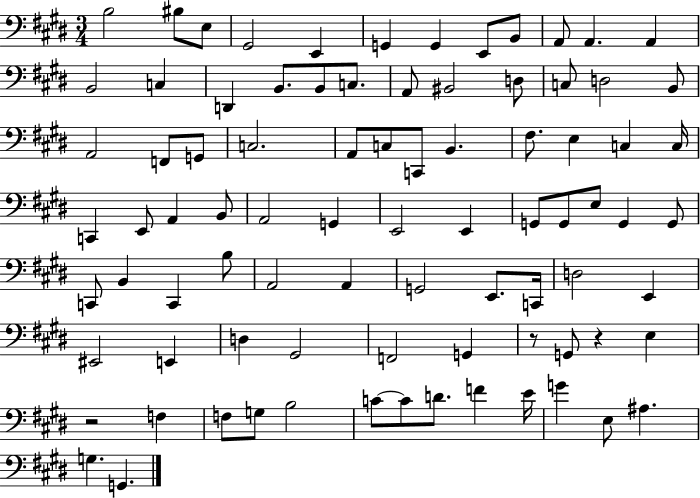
{
  \clef bass
  \numericTimeSignature
  \time 3/4
  \key e \major
  b2 bis8 e8 | gis,2 e,4 | g,4 g,4 e,8 b,8 | a,8 a,4. a,4 | \break b,2 c4 | d,4 b,8. b,8 c8. | a,8 bis,2 d8 | c8 d2 b,8 | \break a,2 f,8 g,8 | c2. | a,8 c8 c,8 b,4. | fis8. e4 c4 c16 | \break c,4 e,8 a,4 b,8 | a,2 g,4 | e,2 e,4 | g,8 g,8 e8 g,4 g,8 | \break c,8 b,4 c,4 b8 | a,2 a,4 | g,2 e,8. c,16 | d2 e,4 | \break eis,2 e,4 | d4 gis,2 | f,2 g,4 | r8 g,8 r4 e4 | \break r2 f4 | f8 g8 b2 | c'8~ c'8 d'8. f'4 e'16 | g'4 e8 ais4. | \break g4. g,4. | \bar "|."
}